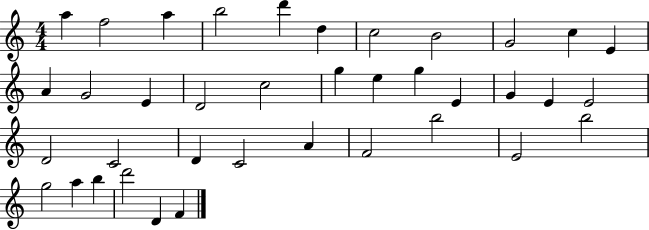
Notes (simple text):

A5/q F5/h A5/q B5/h D6/q D5/q C5/h B4/h G4/h C5/q E4/q A4/q G4/h E4/q D4/h C5/h G5/q E5/q G5/q E4/q G4/q E4/q E4/h D4/h C4/h D4/q C4/h A4/q F4/h B5/h E4/h B5/h G5/h A5/q B5/q D6/h D4/q F4/q